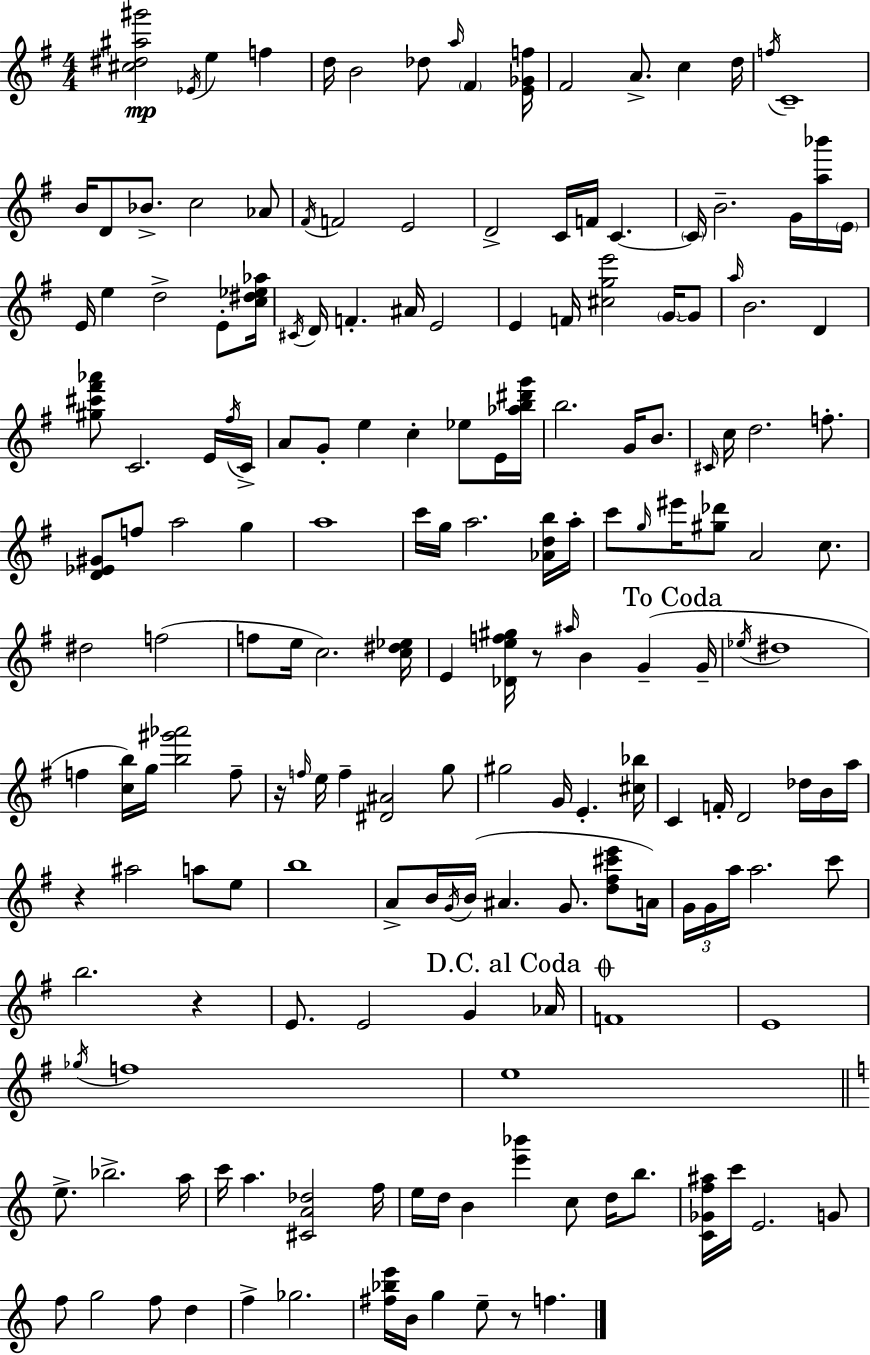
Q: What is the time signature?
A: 4/4